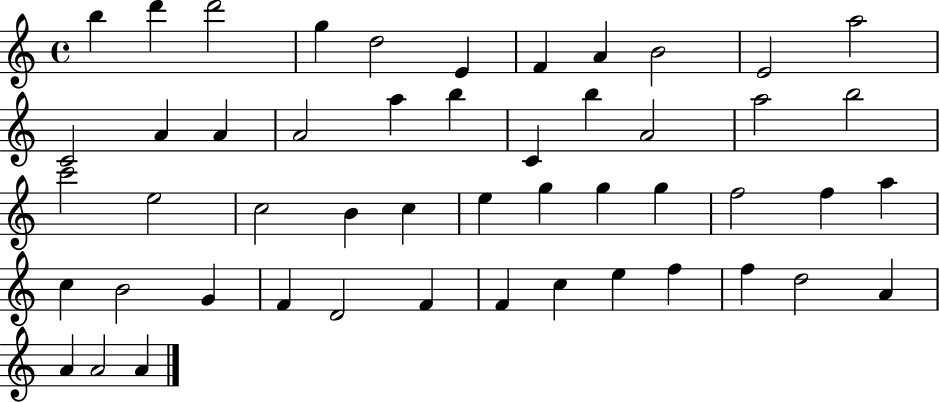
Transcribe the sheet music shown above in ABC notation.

X:1
T:
M:C
L:1/8
K:C
b2 d'2 d'4 | g2 d4 E2 | F2 A2 B4 | E4 a4 |
C4 A2 A2 | A4 a2 b2 | C2 b2 A4 | a4 b4 |
c'4 e4 | c4 B2 c2 | e2 g2 g2 g2 | f4 f2 a2 |
c2 B4 G2 | F2 D4 F2 | F2 c2 e2 f2 | f2 d4 A2 |
A2 A4 A2 |]